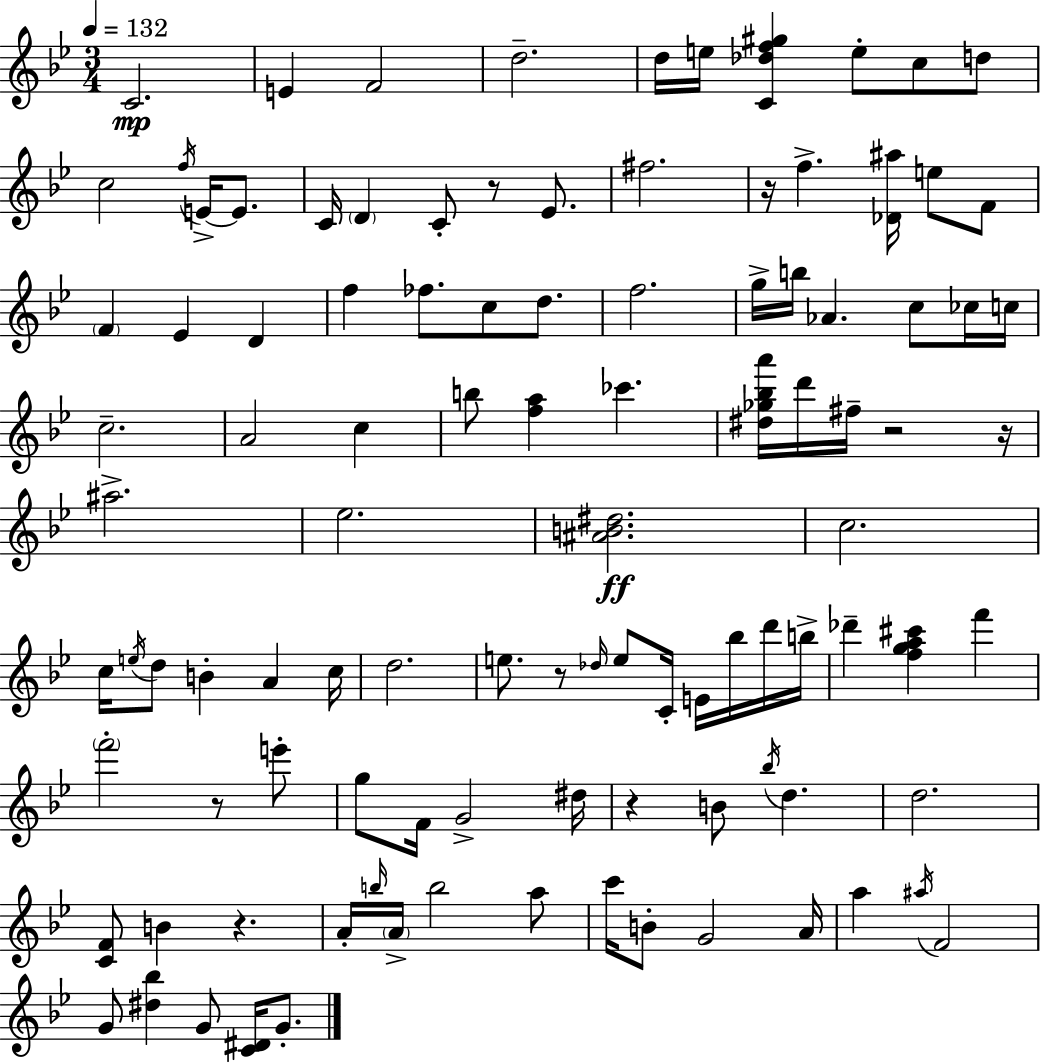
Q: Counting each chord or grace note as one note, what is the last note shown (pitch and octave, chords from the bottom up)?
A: G4